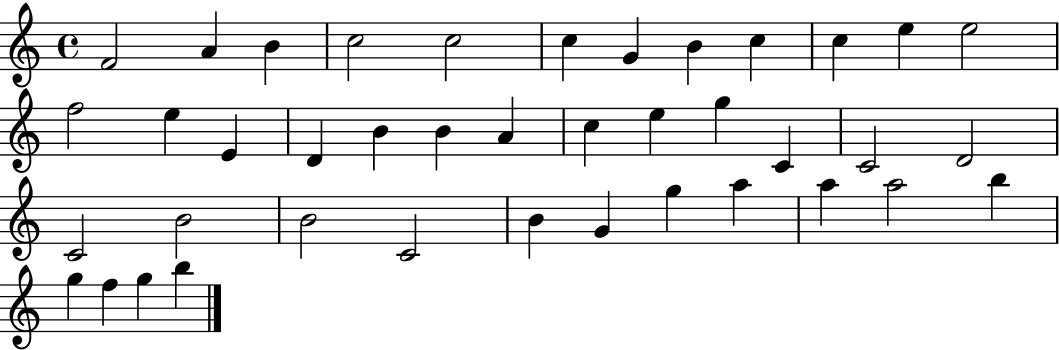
F4/h A4/q B4/q C5/h C5/h C5/q G4/q B4/q C5/q C5/q E5/q E5/h F5/h E5/q E4/q D4/q B4/q B4/q A4/q C5/q E5/q G5/q C4/q C4/h D4/h C4/h B4/h B4/h C4/h B4/q G4/q G5/q A5/q A5/q A5/h B5/q G5/q F5/q G5/q B5/q